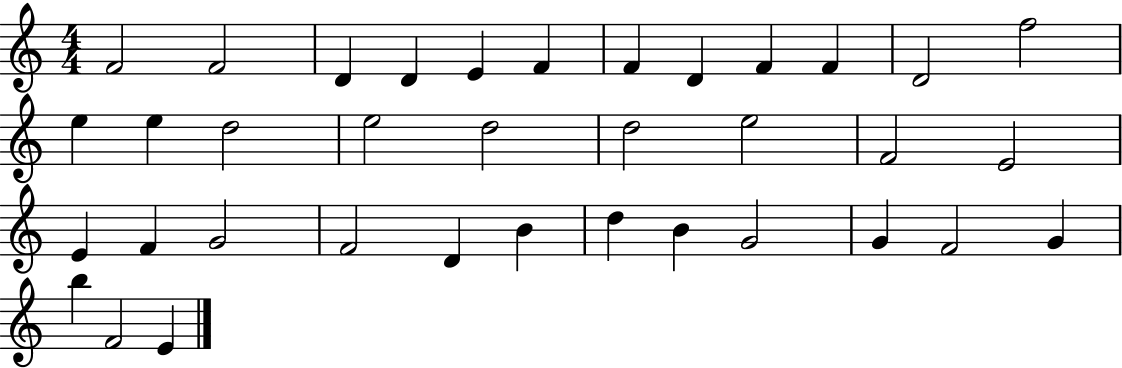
F4/h F4/h D4/q D4/q E4/q F4/q F4/q D4/q F4/q F4/q D4/h F5/h E5/q E5/q D5/h E5/h D5/h D5/h E5/h F4/h E4/h E4/q F4/q G4/h F4/h D4/q B4/q D5/q B4/q G4/h G4/q F4/h G4/q B5/q F4/h E4/q